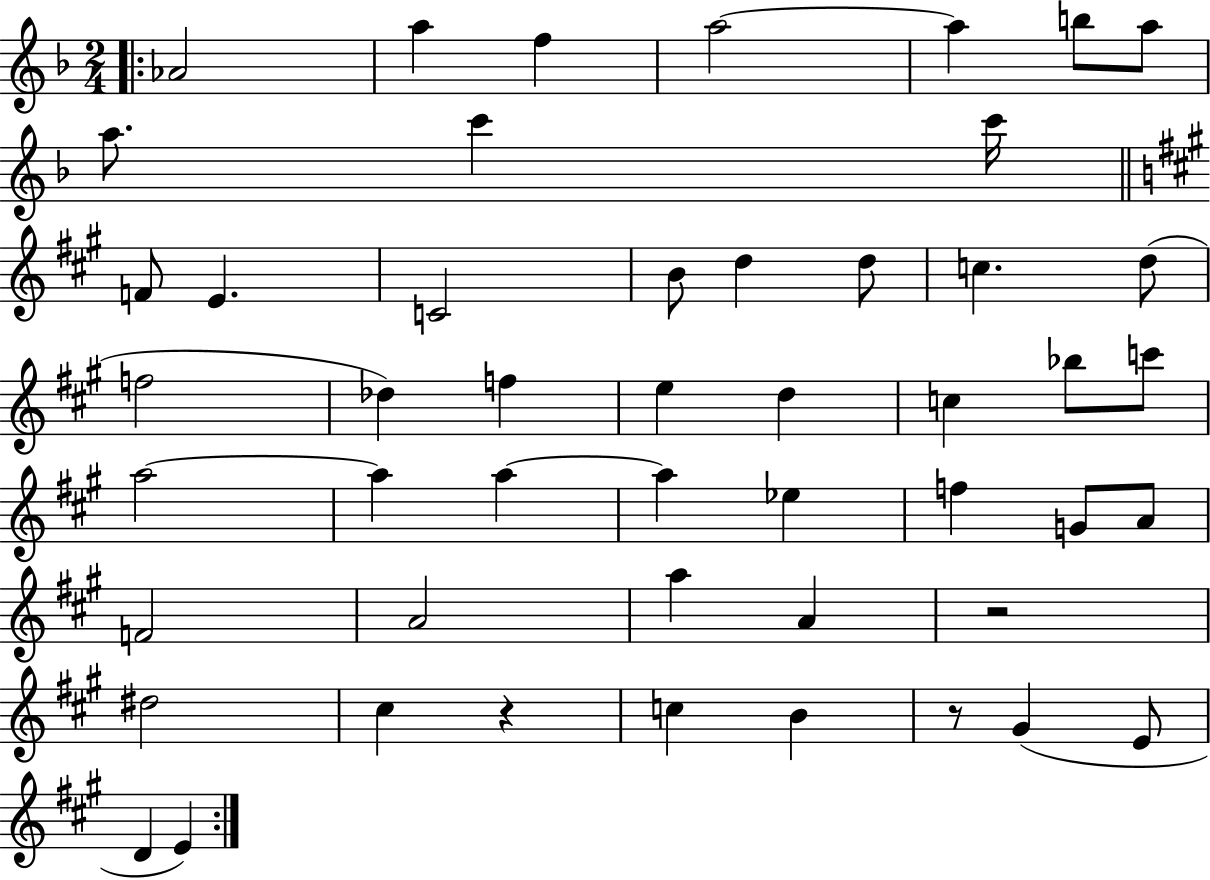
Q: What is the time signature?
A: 2/4